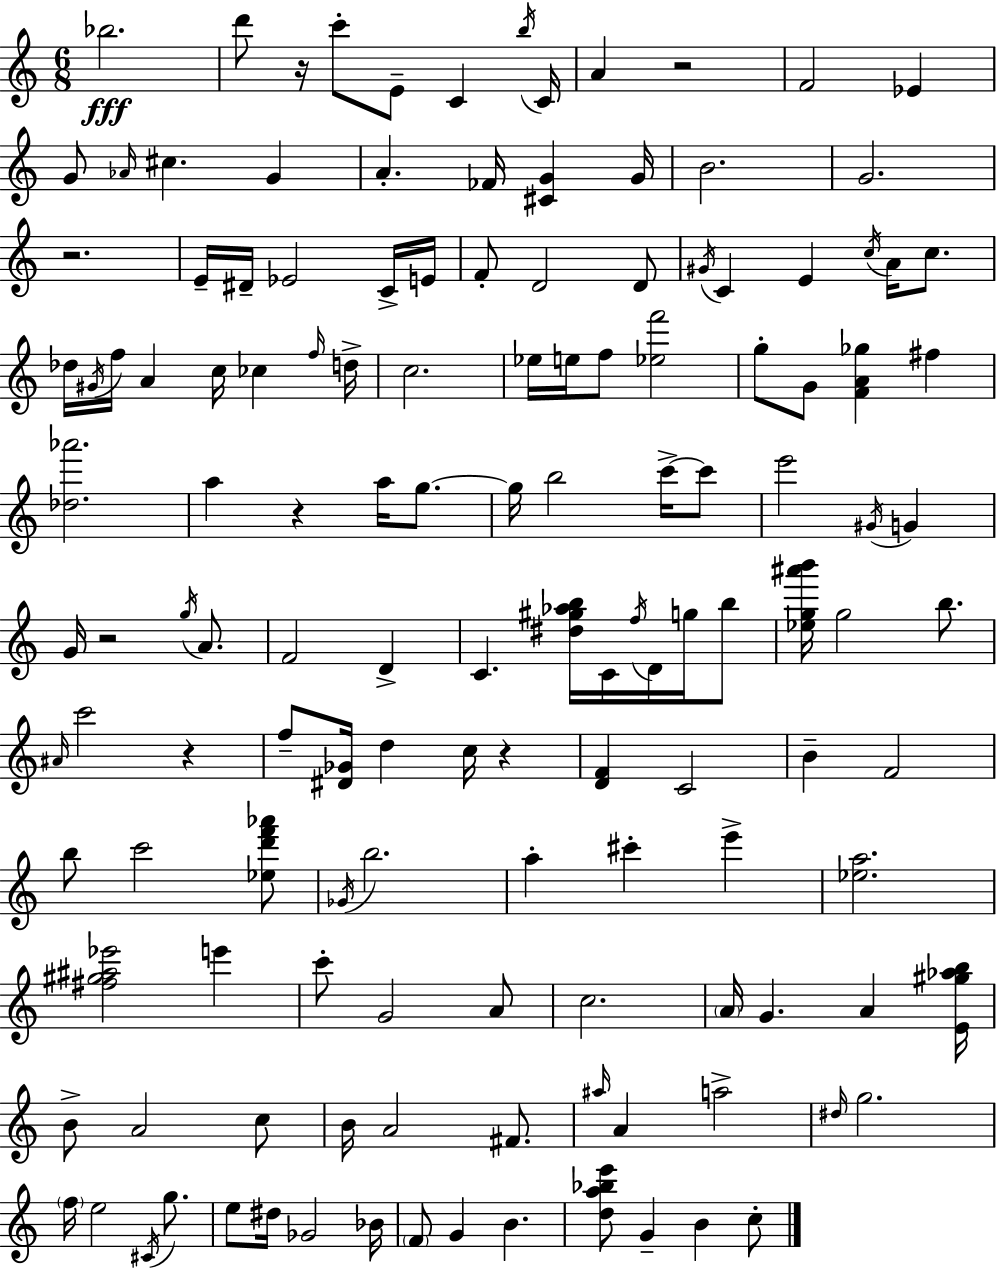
{
  \clef treble
  \numericTimeSignature
  \time 6/8
  \key a \minor
  bes''2.\fff | d'''8 r16 c'''8-. e'8-- c'4 \acciaccatura { b''16 } c'16 | a'4 r2 | f'2 ees'4 | \break g'8 \grace { aes'16 } cis''4. g'4 | a'4.-. fes'16 <cis' g'>4 g'16 | b'2. | g'2. | \break r2. | e'16-- dis'16-- ees'2 c'16-> e'16 | f'8-. d'2 d'8 | \acciaccatura { gis'16 } c'4 e'4 \acciaccatura { c''16 } a'16 c''8. | \break des''16 \acciaccatura { gis'16 } f''16 a'4 c''16 ces''4 \grace { f''16 } d''16-> | c''2. | ees''16 e''16 f''8 <ees'' f'''>2 | g''8-. g'8 <f' a' ges''>4 fis''4 | \break <des'' aes'''>2. | a''4 r4 a''16 g''8.~ | g''16 b''2 c'''16->~ c'''8 | e'''2 \acciaccatura { gis'16 } g'4 | \break g'16 r2 \acciaccatura { g''16 } a'8. | f'2 d'4-> | c'4. <dis'' gis'' aes'' b''>16 c'16 \acciaccatura { f''16 } d'16 g''16 b''8 | <ees'' g'' ais''' b'''>16 g''2 b''8. | \break \grace { ais'16 } c'''2 r4 | f''8-- <dis' ges'>16 d''4 c''16 r4 | <d' f'>4 c'2 | b'4-- f'2 | \break b''8 c'''2 <ees'' d''' f''' aes'''>8 | \acciaccatura { ges'16 } b''2. | a''4-. cis'''4-. e'''4-> | <ees'' a''>2. | \break <fis'' gis'' ais'' ees'''>2 e'''4 | c'''8-. g'2 a'8 | c''2. | \parenthesize a'16 g'4. a'4 <e' gis'' aes'' b''>16 | \break b'8-> a'2 c''8 | b'16 a'2 fis'8. | \grace { ais''16 } a'4 a''2-> | \grace { dis''16 } g''2. | \break \parenthesize f''16 e''2 \acciaccatura { cis'16 } g''8. | e''8 dis''16 ges'2 bes'16 | \parenthesize f'8 g'4 b'4. | <d'' a'' bes'' e'''>8 g'4-- b'4 c''8-. | \break \bar "|."
}